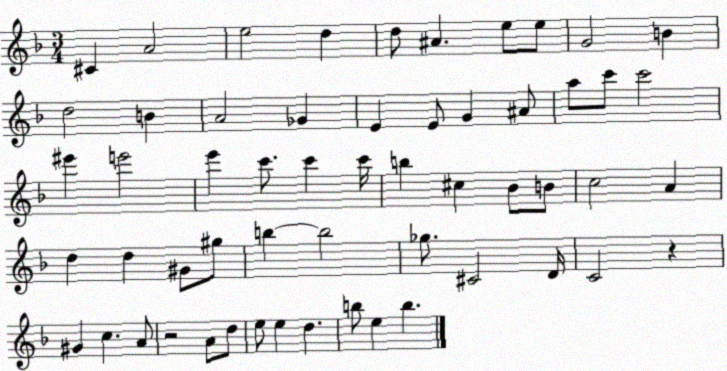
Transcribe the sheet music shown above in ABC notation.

X:1
T:
M:3/4
L:1/8
K:F
^C2 A4 | e4 d2 | d ^A3 e e | G4 =B2 |
d4 =B2 | A4 _G2 | E2 E G2 ^A | a c' c'4 |
^e'2 =e'4 | e'2 c'3/2 c'2 c'/2 | =b2 ^c2 _B =B | c4 A2 |
d2 d2 ^G ^g | =b2- =b4 | _g3/2 ^C4 D/2 | C4 z2 |
^G2 c3 A | z4 A d | e e2 d3 | =b e2 =b3 |]